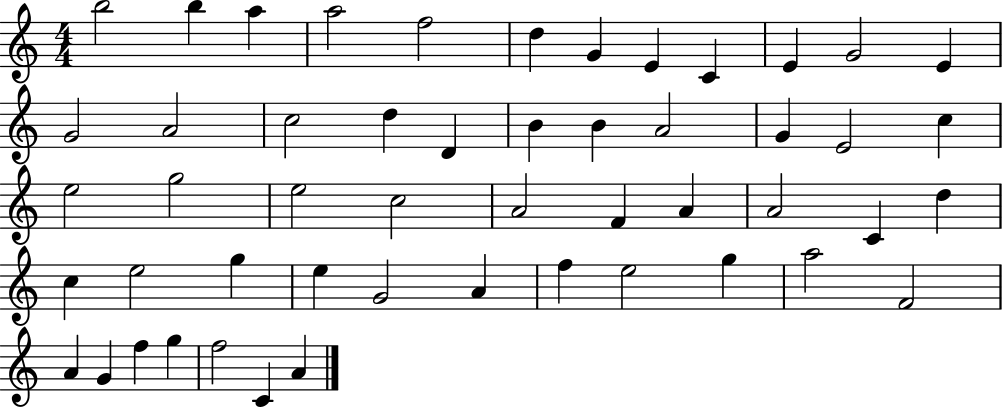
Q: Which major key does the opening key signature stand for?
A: C major